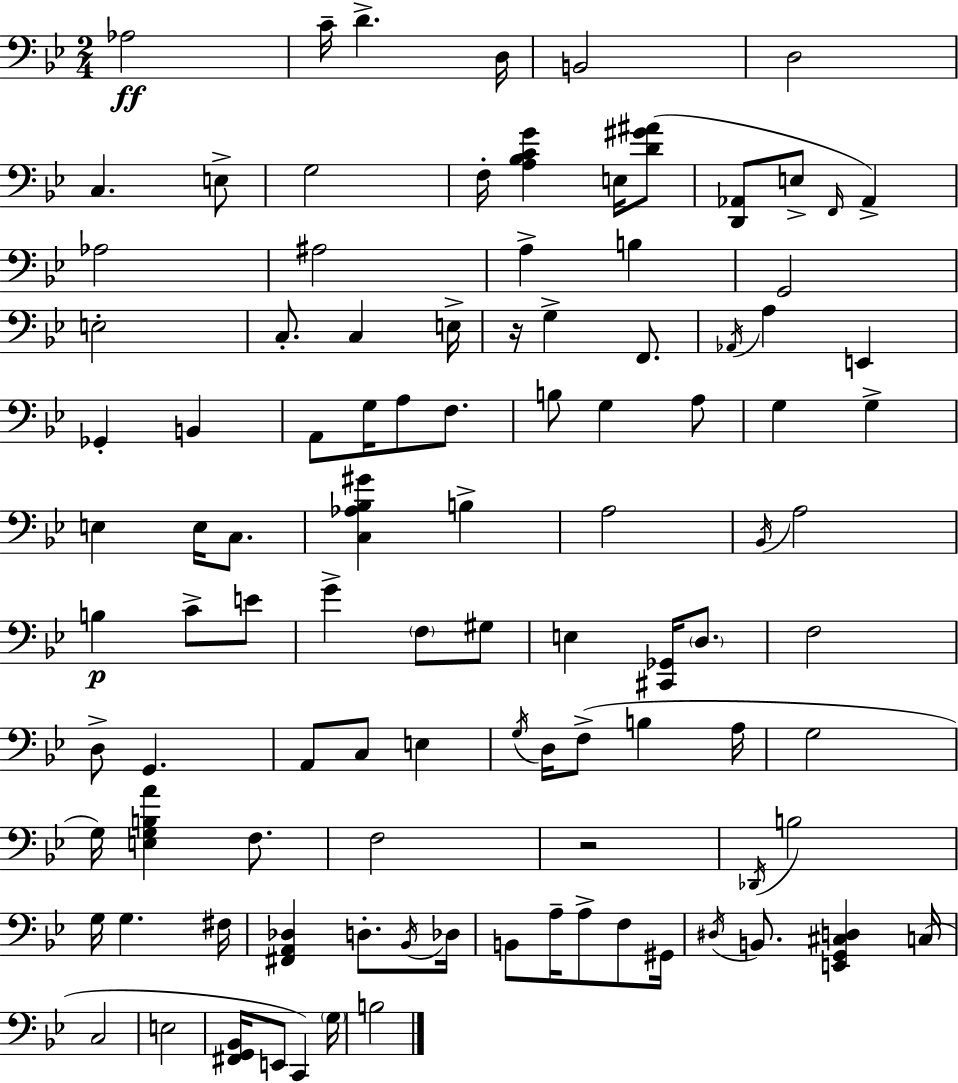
{
  \clef bass
  \numericTimeSignature
  \time 2/4
  \key bes \major
  aes2\ff | c'16-- d'4.-> d16 | b,2 | d2 | \break c4. e8-> | g2 | f16-. <a bes c' g'>4 e16 <d' gis' ais'>8( | <d, aes,>8 e8-> \grace { f,16 } aes,4->) | \break aes2 | ais2 | a4-> b4 | g,2 | \break e2-. | c8.-. c4 e16-> | r16 g4-> f,8. | \acciaccatura { aes,16 } a4 e,4 | \break ges,4-. b,4 | a,8 g16 a8 f8. | b8 g4 a8 | g4 g4-> | \break e4 e16 c8. | <c aes bes gis'>4 b4-> | a2 | \acciaccatura { bes,16 } a2 | \break b4\p c'8-> e'8 | g'4-> \parenthesize f8 gis8 | e4 <cis, ges,>16 \parenthesize d8. | f2 | \break d8-> g,4. | a,8 c8 e4 | \acciaccatura { g16 } d16 f8->( b4 a16 | g2 | \break g16) <e g b a'>4 f8. | f2 | r2 | \acciaccatura { des,16 } b2 | \break g16 g4. fis16 | <fis, a, des>4 d8.-. \acciaccatura { bes,16 } des16 | b,8 a16-- a8-> f8 gis,16 | \acciaccatura { dis16 } b,8. <e, g, cis d>4 c16( | \break c2 | e2 | <fis, g, bes,>16 e,8 c,4) \parenthesize g16 | b2 | \break \bar "|."
}